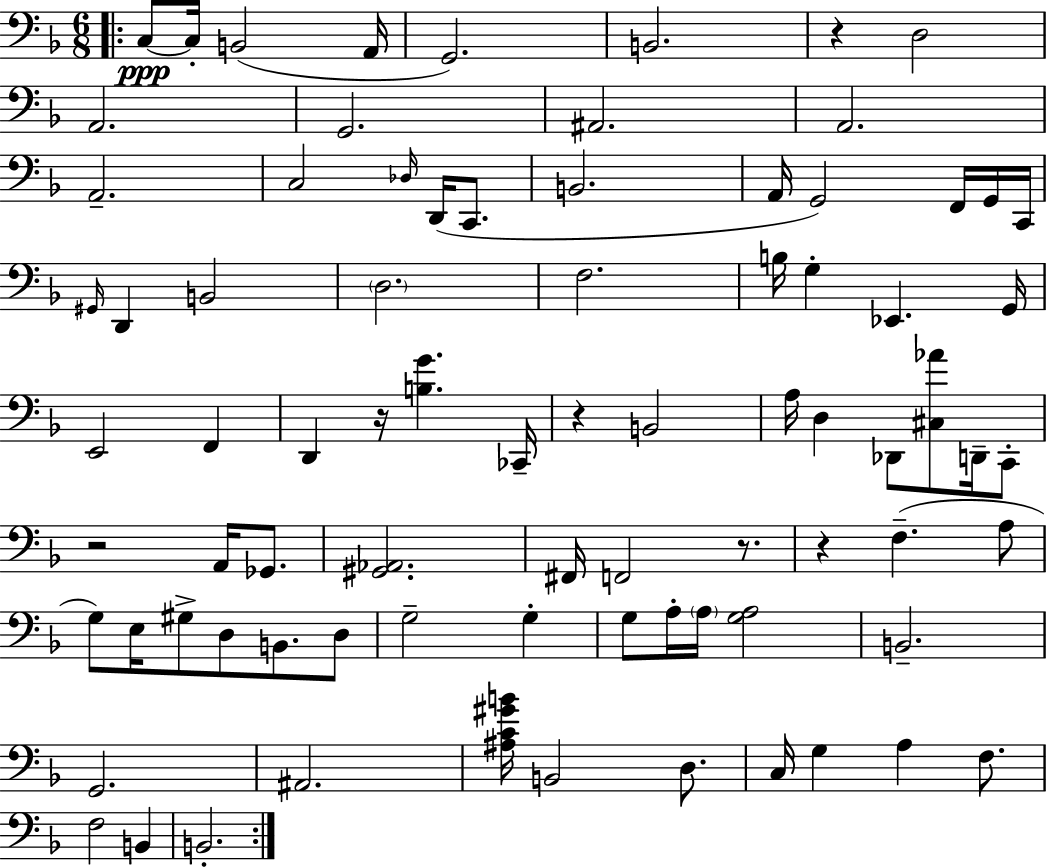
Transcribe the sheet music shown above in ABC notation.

X:1
T:
M:6/8
L:1/8
K:F clef=bass
|: !ppp!C,- .C,/2 (=B,,4 A,,/2 | G,,6) | =B,,6 | z2 D,4 |
A,,6 | G,,6 | ^A,,6 | A,,6 |
!tenuto!A,,6 | C,4 {_D,/2} (=D,,/2 C,,3/2 | =B,,6 | A,,/2 G,,4) F,,/2 G,,/2 C,,/2 |
{^G,,/2} D,,2 =B,,4 | D,6 | F,6 | =B,/2 .G,2 _E,,3 G,,/2 |
E,,4 F,,2 | D,,2 z/2 [=B,G]3 !tenuto!_C,,/2 | z2 =B,,4 | A,/2 D,2 _D,, [^C,_A] !tenuto!=D,,/2 .=C,, |
z4 A,,/2 _G,,3/2 | [^G,,_A,,]6 | ^F,,/2 =F,,4 z3/2 | z2 (!tenuto!F,3 A, |
G,) E,/2 !accent!^G, D, =B,,3/2 D, | !tenuto!G,4 .G,2 | G, .A,/2 A,/2 [G,A,]4 | !tenuto!=B,,6 |
G,,6 | ^A,,6 | [^A,C^G=B]/2 =B,,4 D,3/2 | C,/2 G,2 A,2 F,3/2 |
F,4 =B,,2 | .=B,,6 :|